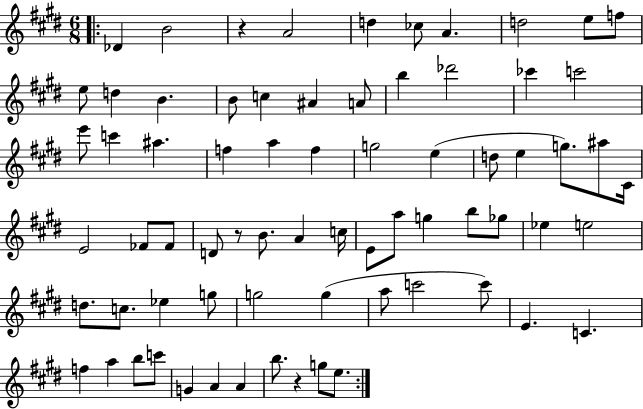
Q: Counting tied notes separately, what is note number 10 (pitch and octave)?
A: E5